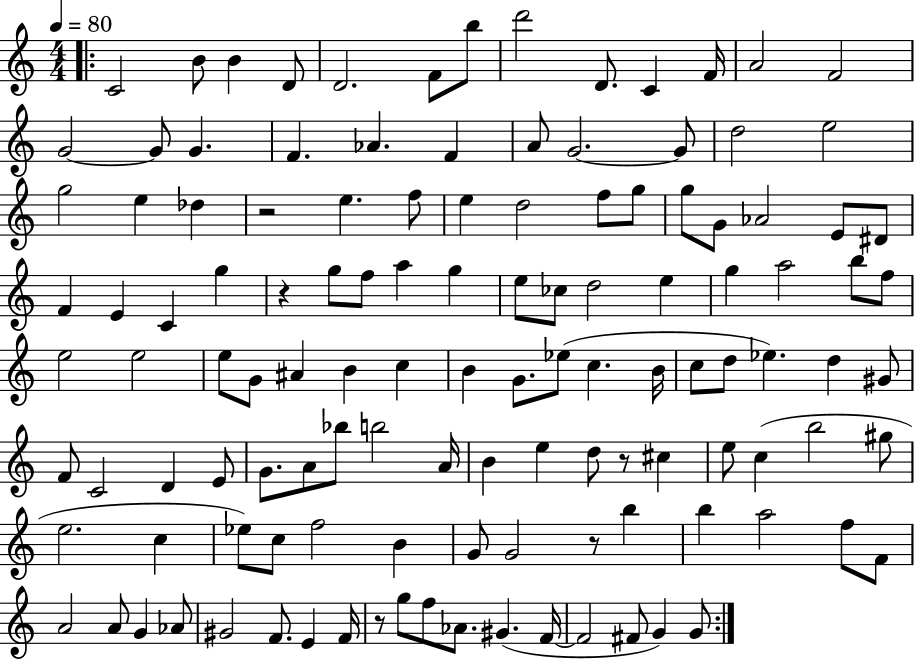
C4/h B4/e B4/q D4/e D4/h. F4/e B5/e D6/h D4/e. C4/q F4/s A4/h F4/h G4/h G4/e G4/q. F4/q. Ab4/q. F4/q A4/e G4/h. G4/e D5/h E5/h G5/h E5/q Db5/q R/h E5/q. F5/e E5/q D5/h F5/e G5/e G5/e G4/e Ab4/h E4/e D#4/e F4/q E4/q C4/q G5/q R/q G5/e F5/e A5/q G5/q E5/e Cb5/e D5/h E5/q G5/q A5/h B5/e F5/e E5/h E5/h E5/e G4/e A#4/q B4/q C5/q B4/q G4/e. Eb5/e C5/q. B4/s C5/e D5/e Eb5/q. D5/q G#4/e F4/e C4/h D4/q E4/e G4/e. A4/e Bb5/e B5/h A4/s B4/q E5/q D5/e R/e C#5/q E5/e C5/q B5/h G#5/e E5/h. C5/q Eb5/e C5/e F5/h B4/q G4/e G4/h R/e B5/q B5/q A5/h F5/e F4/e A4/h A4/e G4/q Ab4/e G#4/h F4/e. E4/q F4/s R/e G5/e F5/e Ab4/e. G#4/q. F4/s F4/h F#4/e G4/q G4/e